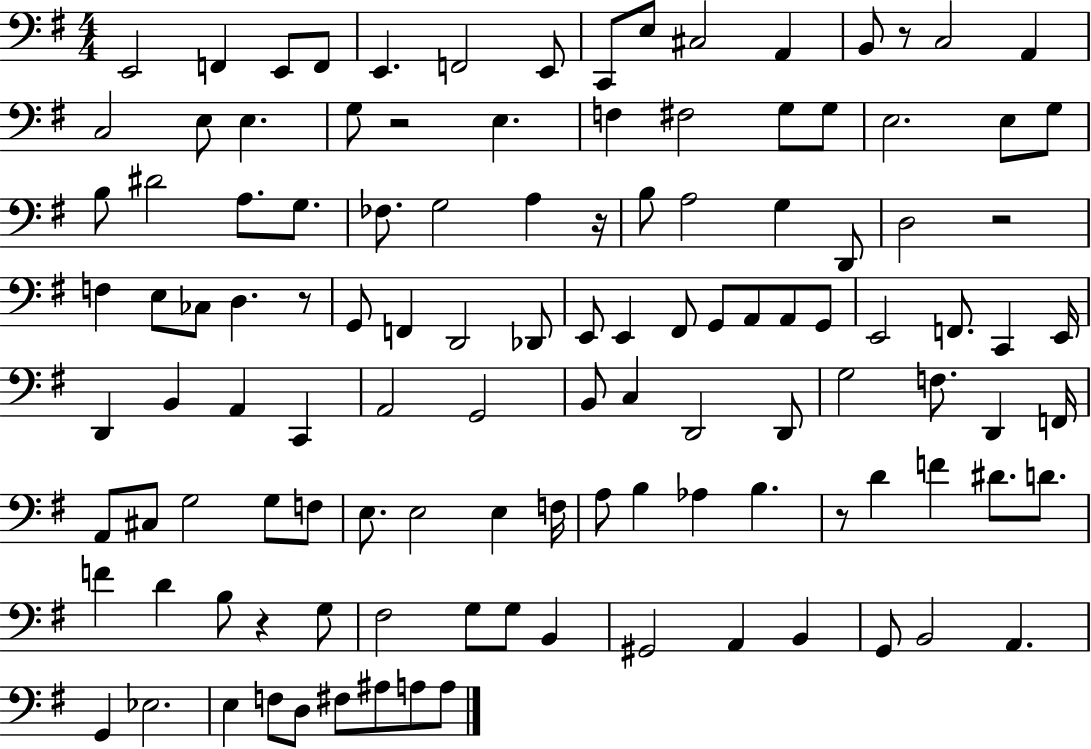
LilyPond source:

{
  \clef bass
  \numericTimeSignature
  \time 4/4
  \key g \major
  e,2 f,4 e,8 f,8 | e,4. f,2 e,8 | c,8 e8 cis2 a,4 | b,8 r8 c2 a,4 | \break c2 e8 e4. | g8 r2 e4. | f4 fis2 g8 g8 | e2. e8 g8 | \break b8 dis'2 a8. g8. | fes8. g2 a4 r16 | b8 a2 g4 d,8 | d2 r2 | \break f4 e8 ces8 d4. r8 | g,8 f,4 d,2 des,8 | e,8 e,4 fis,8 g,8 a,8 a,8 g,8 | e,2 f,8. c,4 e,16 | \break d,4 b,4 a,4 c,4 | a,2 g,2 | b,8 c4 d,2 d,8 | g2 f8. d,4 f,16 | \break a,8 cis8 g2 g8 f8 | e8. e2 e4 f16 | a8 b4 aes4 b4. | r8 d'4 f'4 dis'8. d'8. | \break f'4 d'4 b8 r4 g8 | fis2 g8 g8 b,4 | gis,2 a,4 b,4 | g,8 b,2 a,4. | \break g,4 ees2. | e4 f8 d8 fis8 ais8 a8 a8 | \bar "|."
}